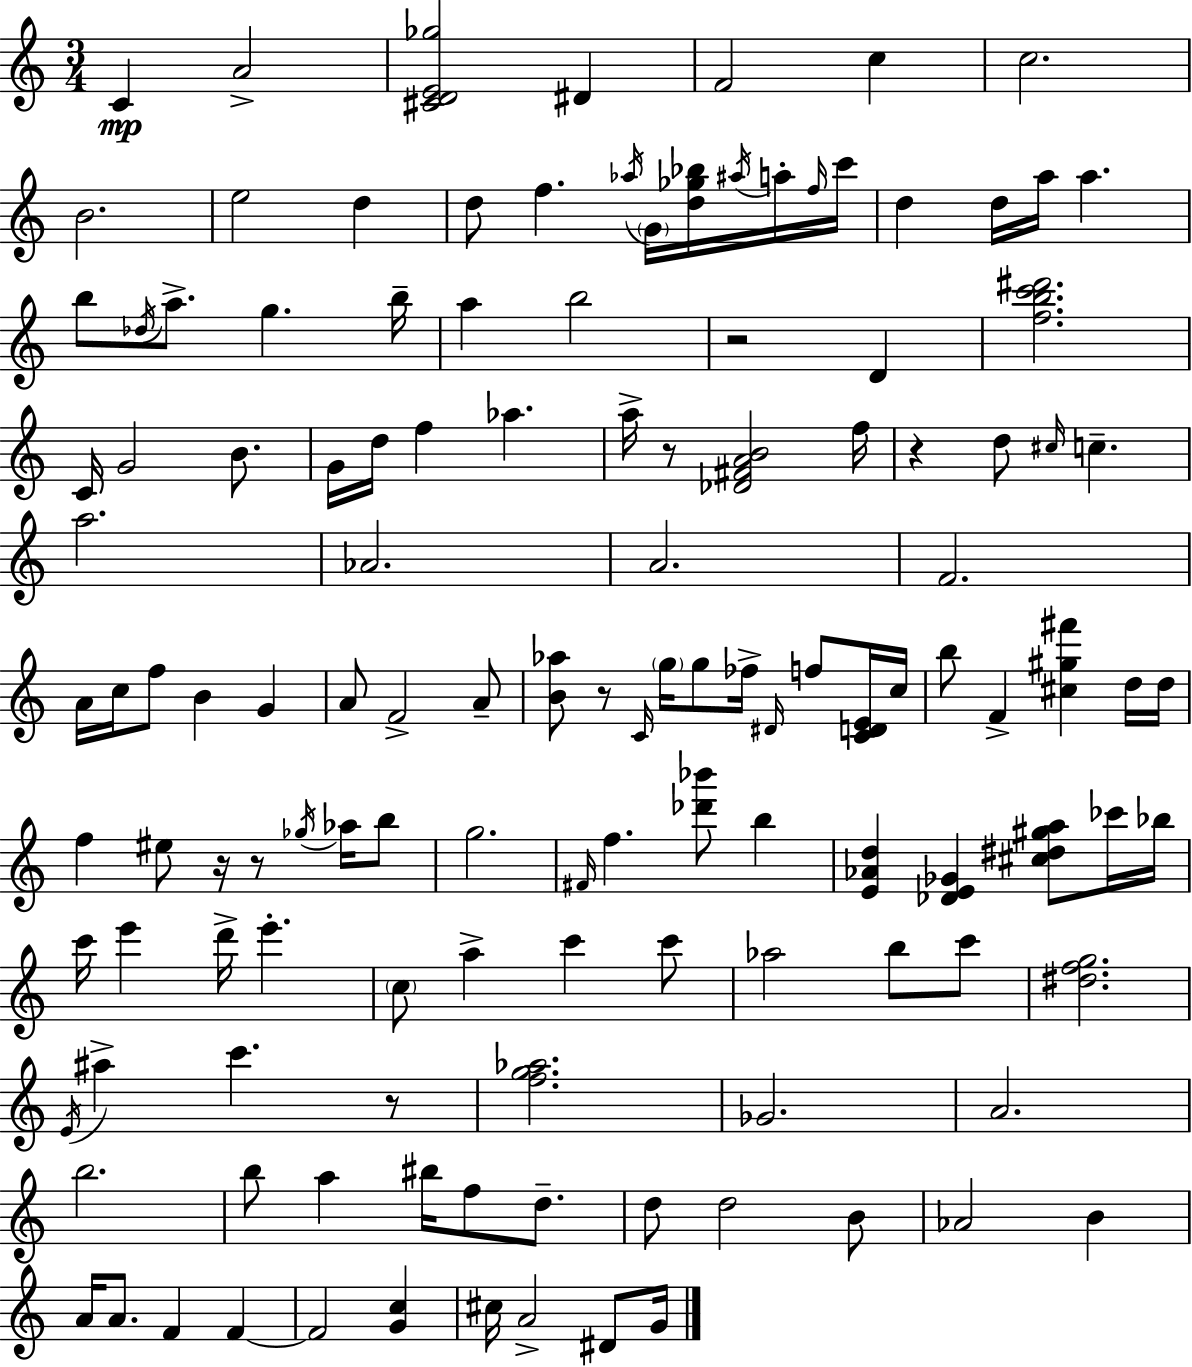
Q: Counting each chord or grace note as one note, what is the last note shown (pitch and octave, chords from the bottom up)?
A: G4